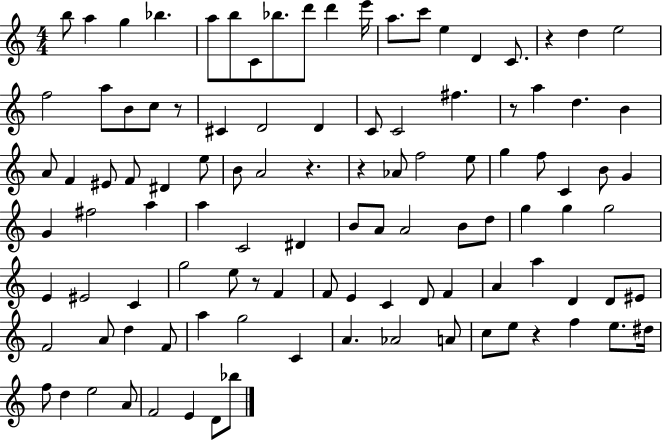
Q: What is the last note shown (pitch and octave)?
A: Bb5